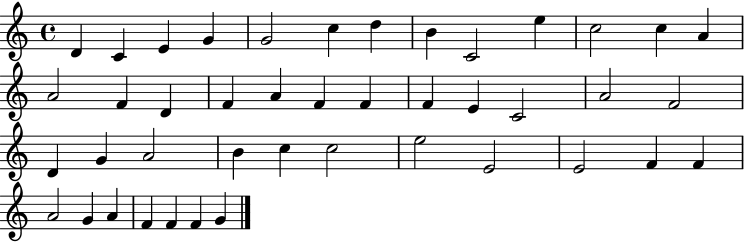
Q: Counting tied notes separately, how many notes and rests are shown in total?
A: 43